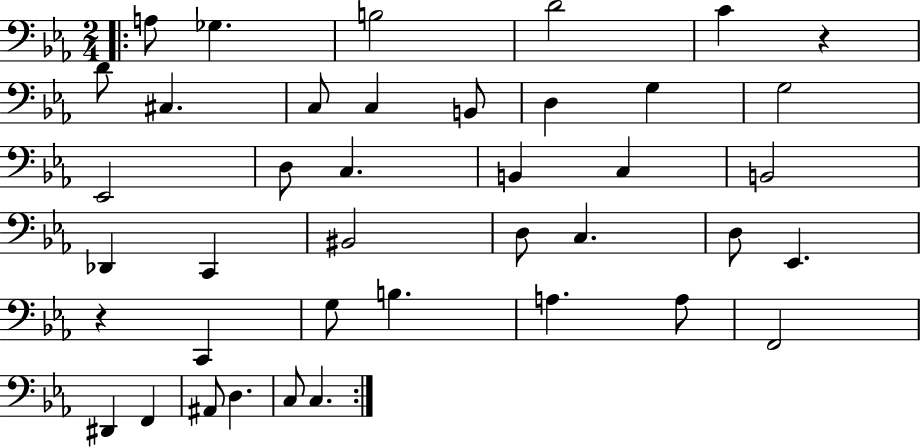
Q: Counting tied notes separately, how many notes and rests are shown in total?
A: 40